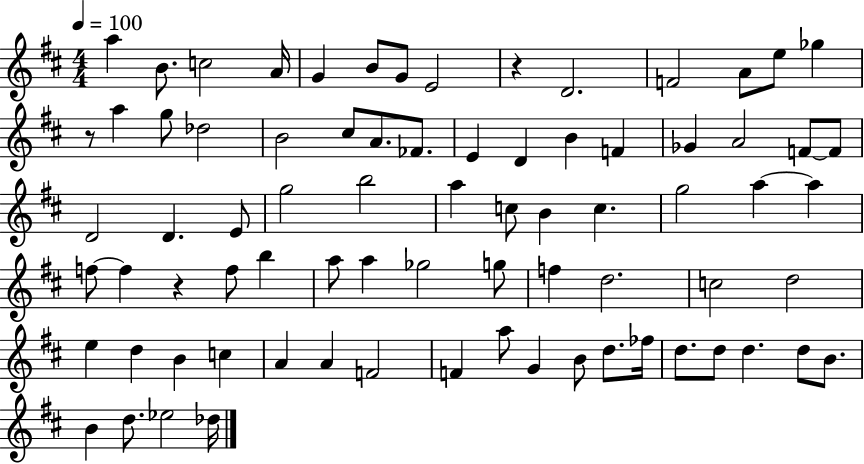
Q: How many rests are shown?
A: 3